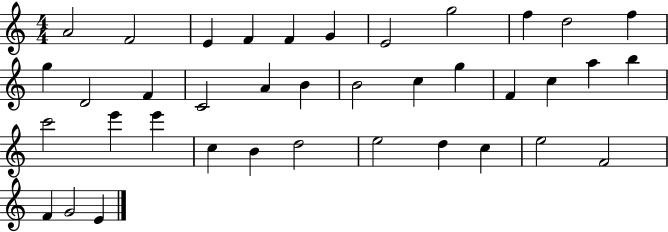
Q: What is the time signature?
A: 4/4